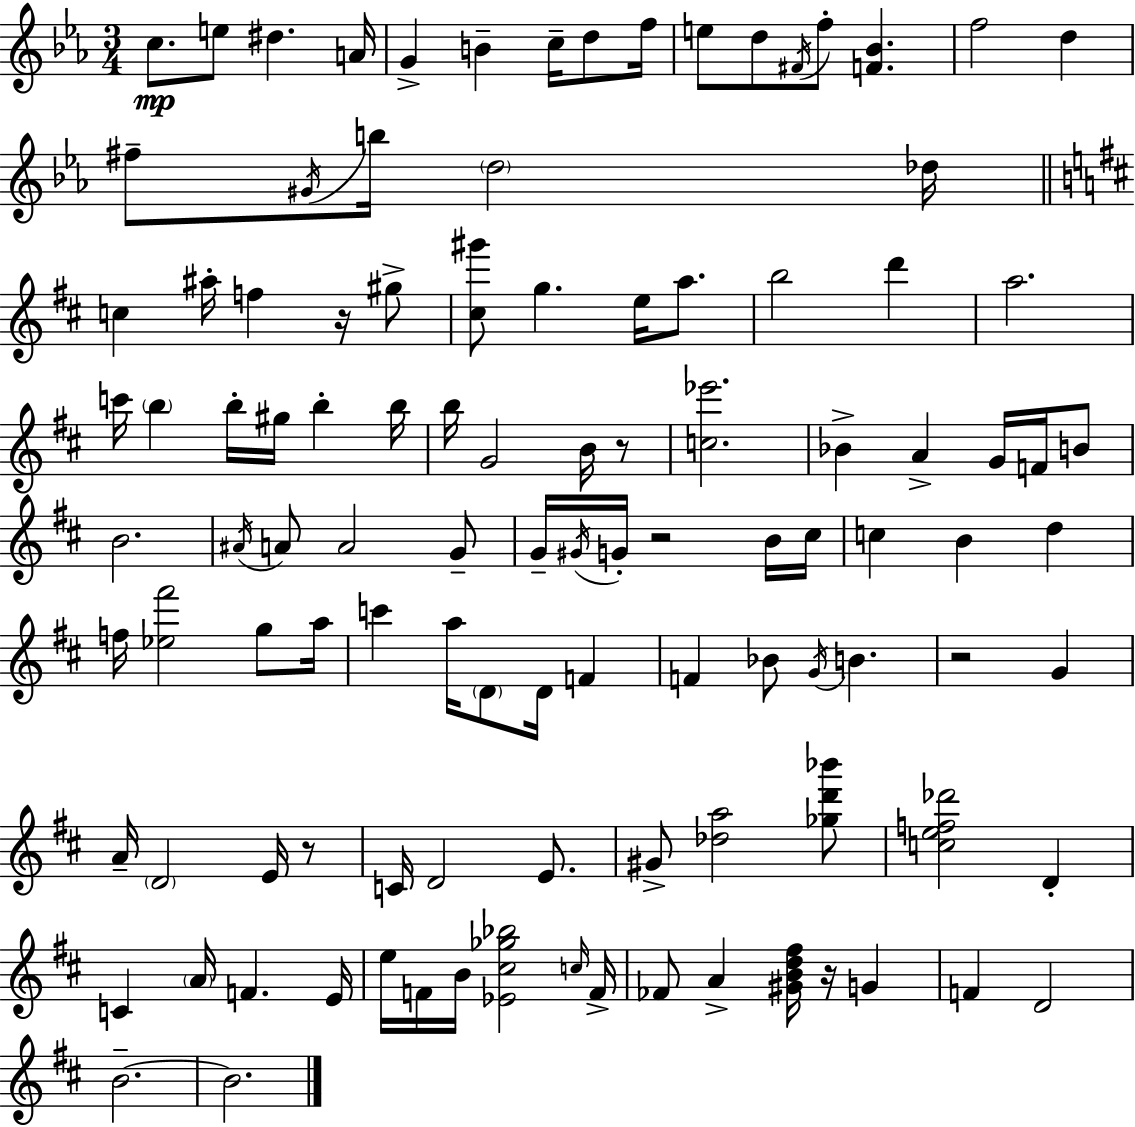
X:1
T:
M:3/4
L:1/8
K:Eb
!mp!c3/2 =e ^d3 =A/2 | !accent!G2 !tenuto!=B2 !tenuto!c/2 d f/2 | =e d {/^F/2} .=f [=FB]3 | f4 d2 |
!tenuto!^f {/^G/2} =b/2 d4 _d/2 ||
K:Bm
=c2 .^a/2 =f2 z/2 !accent!^g | [c^g'] =g3 e/2 a3/2 | b4 d'2 | a6 |
=c'/2 b2 .b/2 ^g/2 .b2 b/2 | b/2 G4 B/2 z | [=c_e']6 | !accent!_B2 !accent!A2 G/2 =F/2 =B |
B6 | {/^A/2} =A =A4 !tenuto!G | !tenuto!G/2 {/^G/2} .=G/2 z4 B/2 c/2 | =c2 B2 d2 |
=f/2 [_e^f']4 g a/2 | =c'2 a/2 D D/2 =F2 | =F2 _B {/G/2} =B3 | z4 G2 |
!tenuto!A/2 D4 E/2 z | =C/2 D4 E3/2 | !accent!^G [_da]4 [_g=d'_b'] | [=ce=f_d']4 .=D2 |
=C2 A/2 =F3 E/2 | e/2 =F/2 B/2 [_Ec_g_b]4 {=c/2} !accent!=F/2 | _F !accent!A2 [^GBd^f]/2 z/2 =G2 | =F2 D4 |
!tenuto!B6- | B6 |]